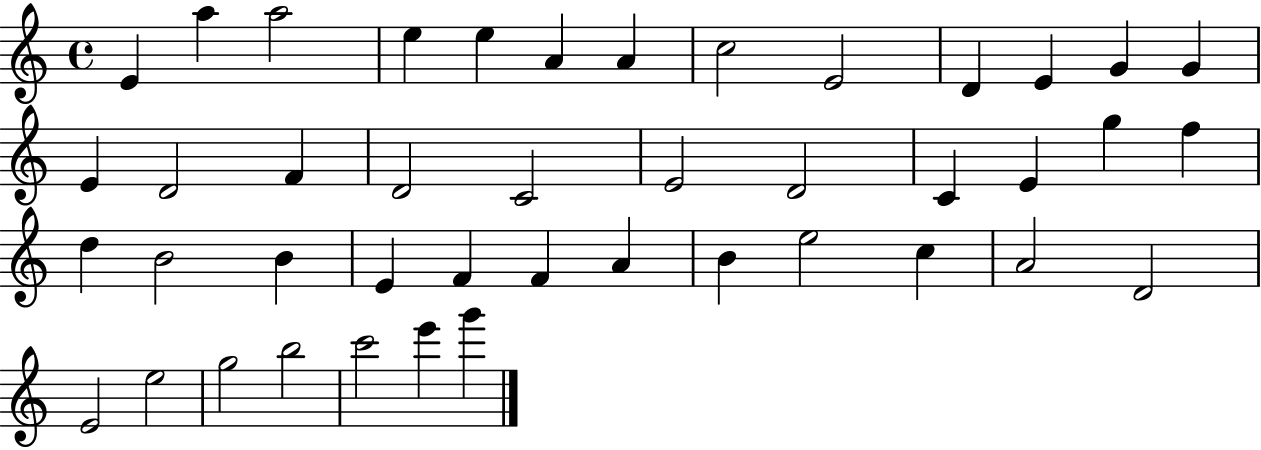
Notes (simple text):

E4/q A5/q A5/h E5/q E5/q A4/q A4/q C5/h E4/h D4/q E4/q G4/q G4/q E4/q D4/h F4/q D4/h C4/h E4/h D4/h C4/q E4/q G5/q F5/q D5/q B4/h B4/q E4/q F4/q F4/q A4/q B4/q E5/h C5/q A4/h D4/h E4/h E5/h G5/h B5/h C6/h E6/q G6/q